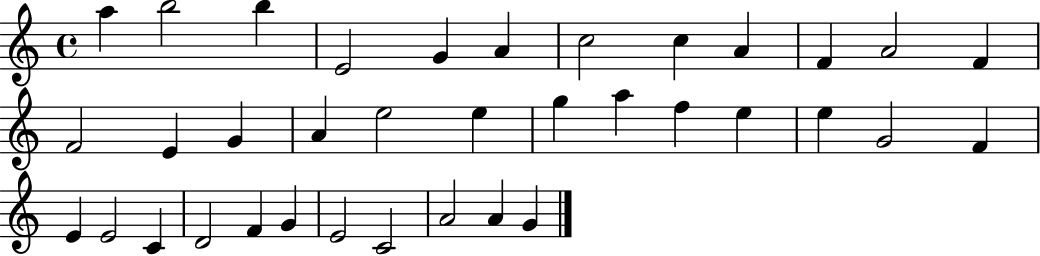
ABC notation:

X:1
T:
M:C
L:1/8
K:C
a2 b4 b2 | E4 G2 A2 | c4 c2 A2 | F2 A4 F2 |
F4 E2 G2 | A2 e4 e2 | g2 a2 f2 e2 | e2 G4 F2 |
E2 E4 C2 | D4 F2 G2 | E4 C4 | A4 A2 G2 |]